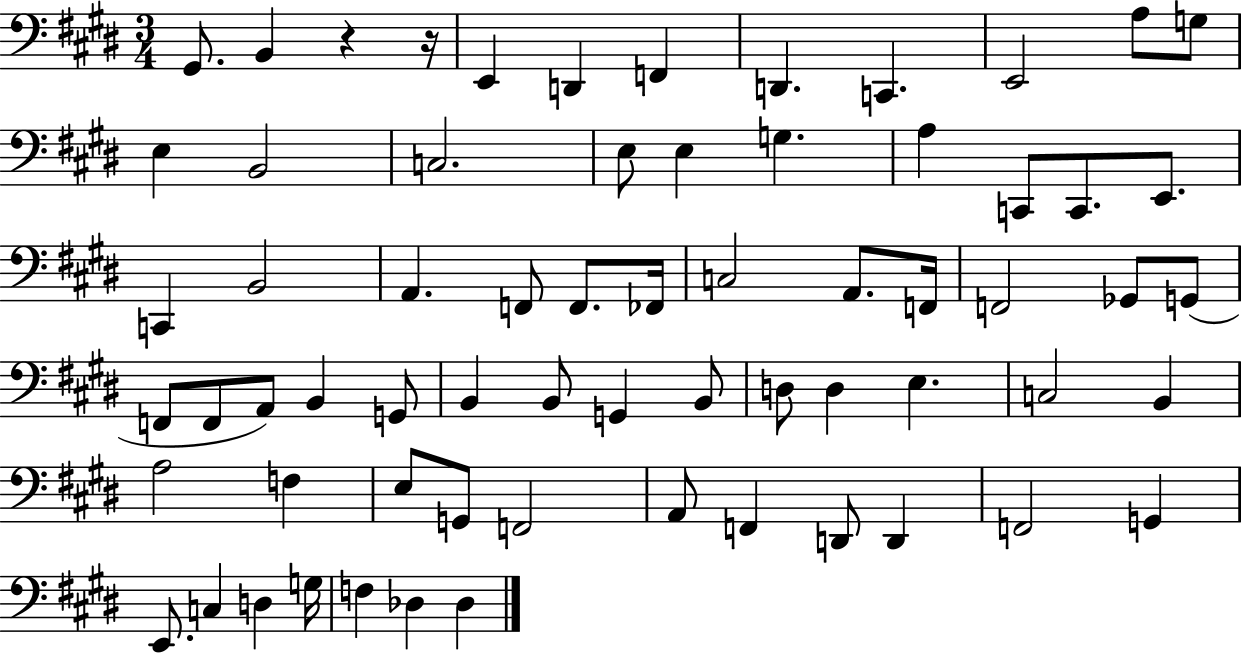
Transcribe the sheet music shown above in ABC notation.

X:1
T:
M:3/4
L:1/8
K:E clef=bass
G,,3/2 B,,2 z2 z/2 | E,,2 =D,,2 =F,,2 | =D,,3 =C,,3 | E,,4 A, =G, |
E,2 B,,4 | =C,6 | E, E,2 =G,3 | A,2 =C,, =C,,3/2 E,,3/2 |
=C,,2 B,,4 | A,,3 =F,, =F,,3/2 _F,,/2 | =C,4 A,,3/2 =F,,/2 | =F,,4 _G,, (=G,, |
=F,, =F,, A,,) B,,2 =G,, | B,,2 B,, =G,,2 B,, | =D, =D,2 E,3 | =C,4 B,,2 |
A,4 =F,2 | E, =G,, =F,,4 | A,, =F,,2 =D,, =D,,2 | =F,,4 =G,,2 |
E,,3/2 =C,2 =D,2 =G,/2 | =F,2 _D,2 _D,2 |]